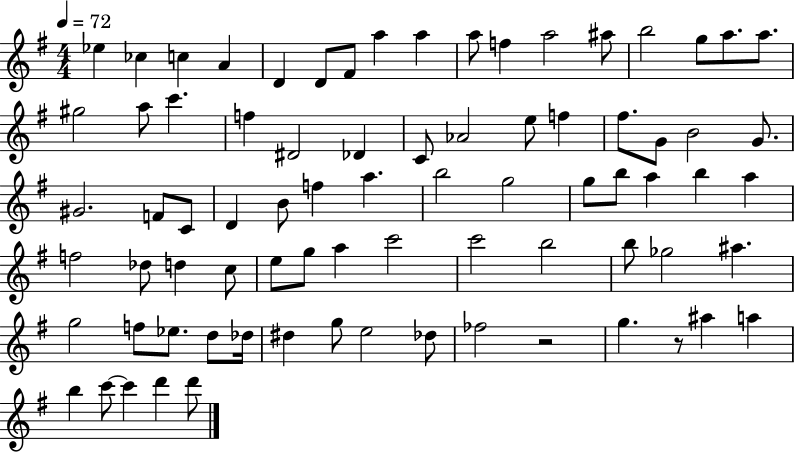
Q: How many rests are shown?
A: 2